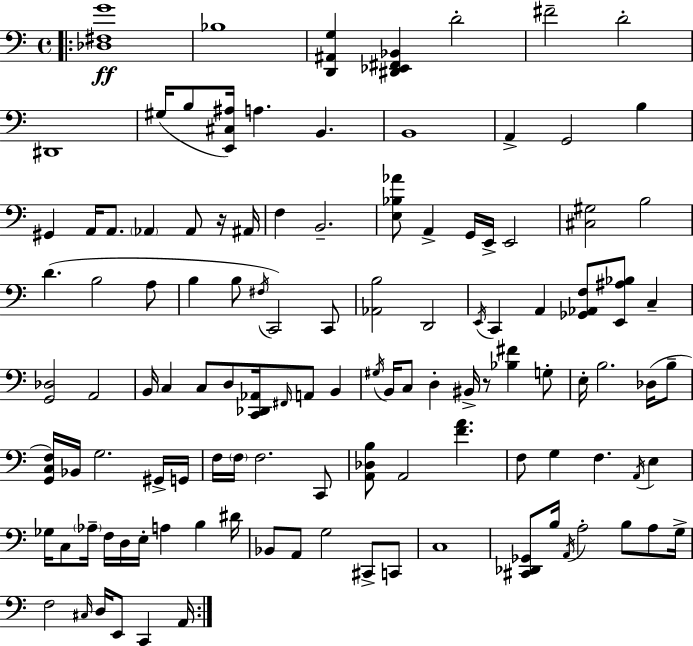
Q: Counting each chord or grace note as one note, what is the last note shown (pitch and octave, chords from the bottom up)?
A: A2